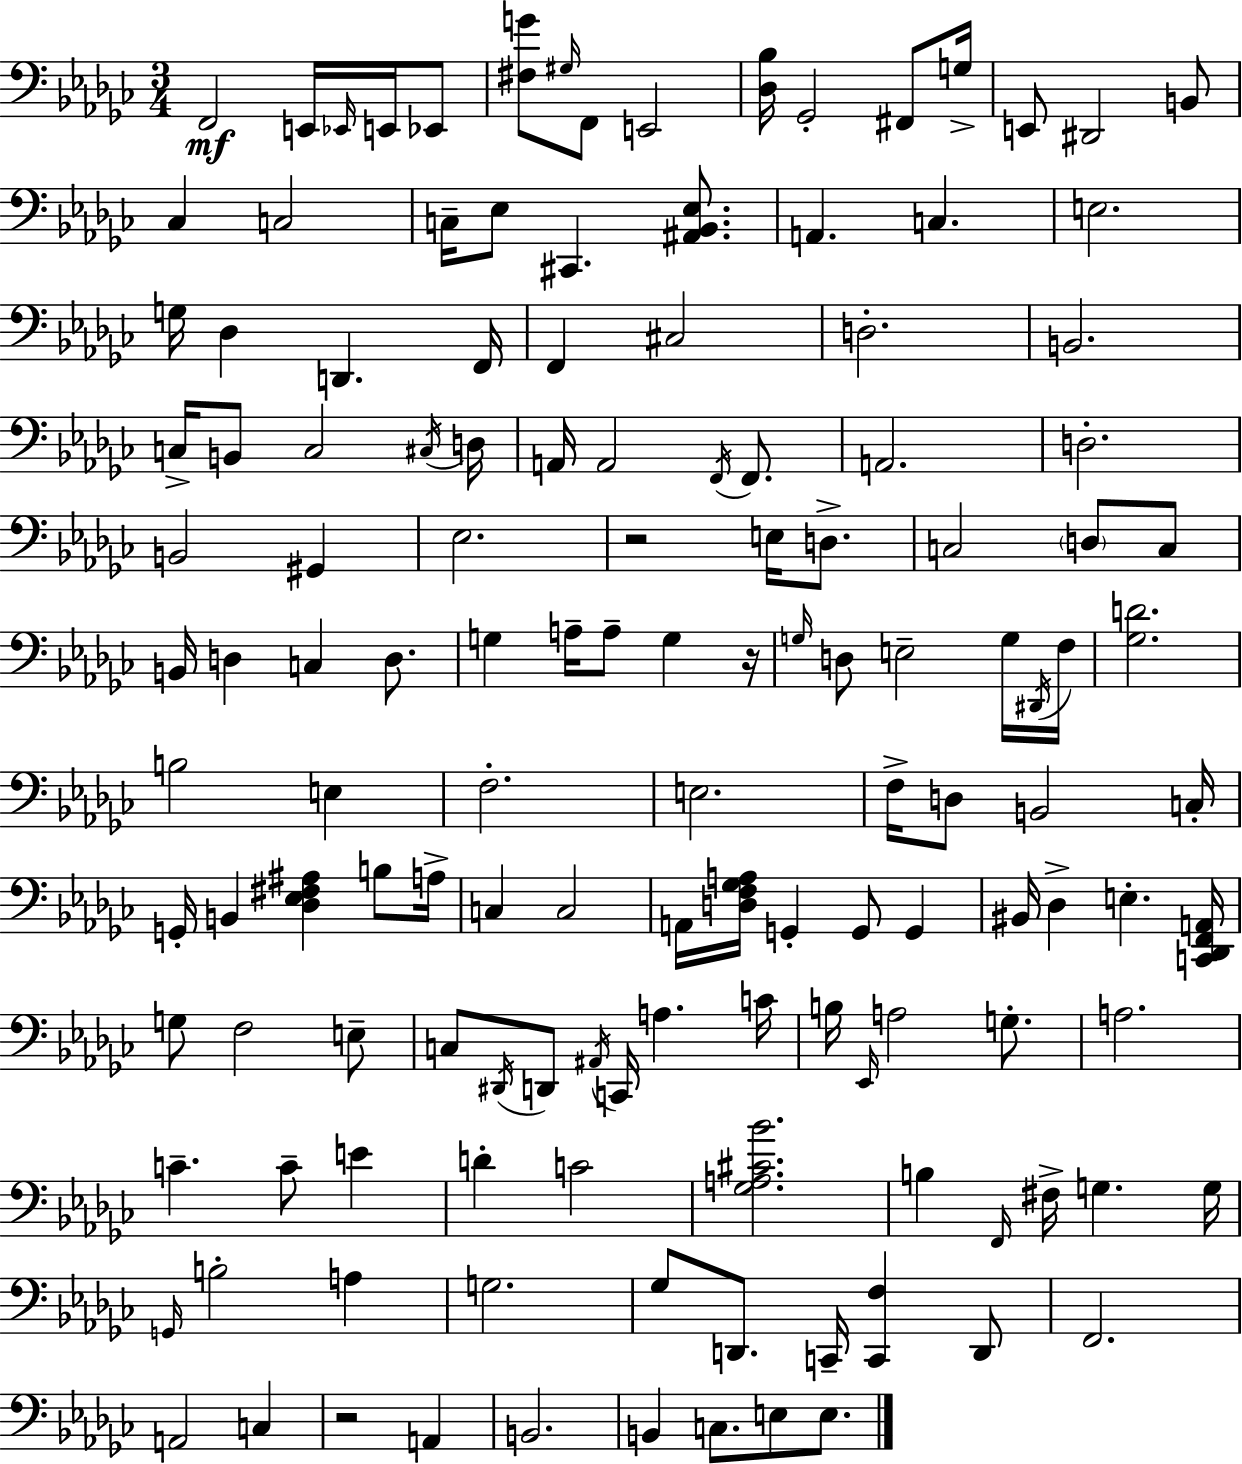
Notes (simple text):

F2/h E2/s {Eb2/s} E2/s Eb2/e [F#3,G4]/e {G#3/s} F2/e E2/h [Db3,Bb3]/s Gb2/h F#2/e G3/s E2/e D#2/h B2/e Cb3/q C3/h C3/s Eb3/e C#2/q. [A#2,Bb2,Eb3]/e. A2/q. C3/q. E3/h. G3/s Db3/q D2/q. F2/s F2/q C#3/h D3/h. B2/h. C3/s B2/e C3/h {C#3/s} D3/s A2/s A2/h {F2/s} F2/e. A2/h. D3/h. B2/h G#2/q Eb3/h. R/h E3/s D3/e. C3/h D3/e C3/e B2/s D3/q C3/q D3/e. G3/q A3/s A3/e G3/q R/s {G3/s} D3/e E3/h G3/s {D#2/s} F3/s [Gb3,D4]/h. B3/h E3/q F3/h. E3/h. F3/s D3/e B2/h C3/s G2/s B2/q [Db3,Eb3,F#3,A#3]/q B3/e A3/s C3/q C3/h A2/s [D3,F3,Gb3,A3]/s G2/q G2/e G2/q B#2/s Db3/q E3/q. [C2,Db2,F2,A2]/s G3/e F3/h E3/e C3/e {D#2/s} D2/e {A#2/s} C2/s A3/q. C4/s B3/s {Eb2/s} A3/h G3/e. A3/h. C4/q. C4/e E4/q D4/q C4/h [Gb3,A3,C#4,Bb4]/h. B3/q {F2/s} F#3/s G3/q. G3/s {G2/s} B3/h A3/q G3/h. Gb3/e D2/e. C2/s [C2,F3]/q D2/e F2/h. A2/h C3/q R/h A2/q B2/h. B2/q C3/e. E3/e E3/e.